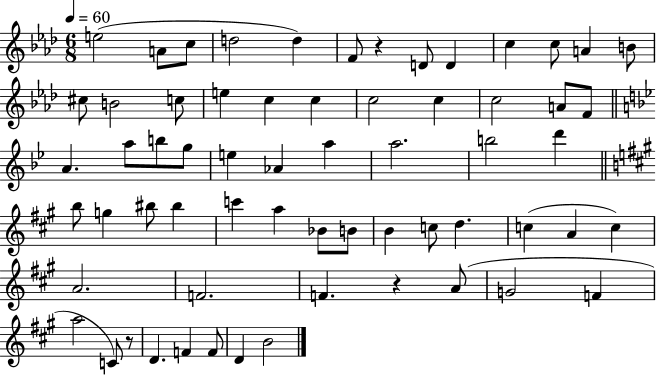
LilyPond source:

{
  \clef treble
  \numericTimeSignature
  \time 6/8
  \key aes \major
  \tempo 4 = 60
  e''2( a'8 c''8 | d''2 d''4) | f'8 r4 d'8 d'4 | c''4 c''8 a'4 b'8 | \break cis''8 b'2 c''8 | e''4 c''4 c''4 | c''2 c''4 | c''2 a'8 f'8 | \break \bar "||" \break \key g \minor a'4. a''8 b''8 g''8 | e''4 aes'4 a''4 | a''2. | b''2 d'''4 | \break \bar "||" \break \key a \major b''8 g''4 bis''8 bis''4 | c'''4 a''4 bes'8 b'8 | b'4 c''8 d''4. | c''4( a'4 c''4) | \break a'2. | f'2. | f'4. r4 a'8( | g'2 f'4 | \break a''2 c'8) r8 | d'4. f'4 f'8 | d'4 b'2 | \bar "|."
}